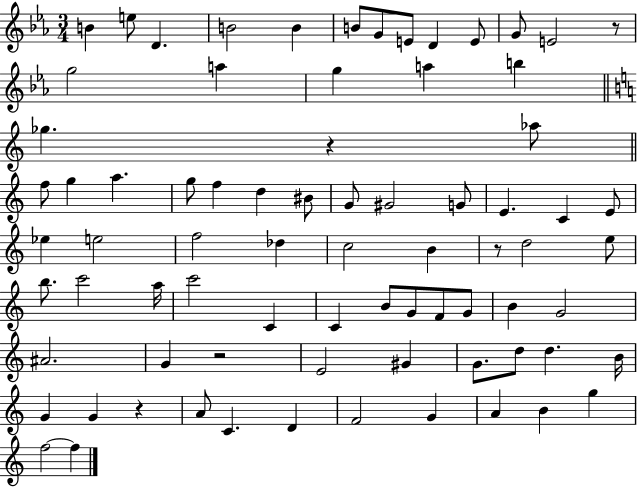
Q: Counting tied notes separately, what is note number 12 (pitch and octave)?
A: E4